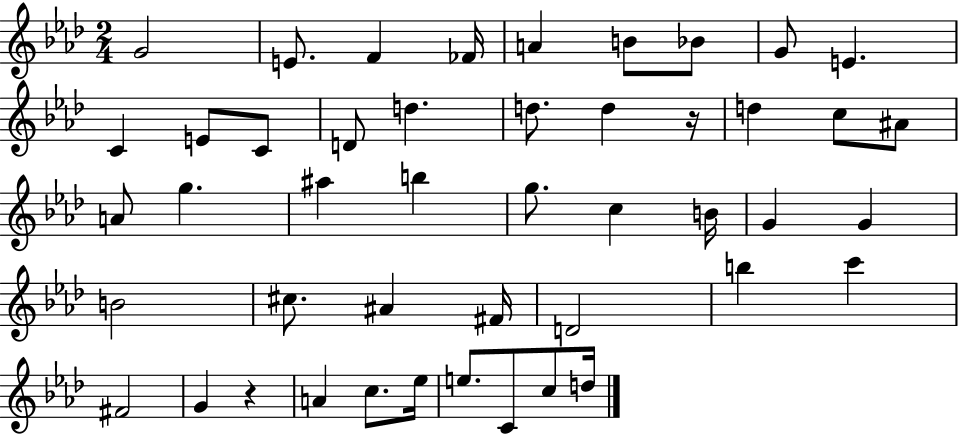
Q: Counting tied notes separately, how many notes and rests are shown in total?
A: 46